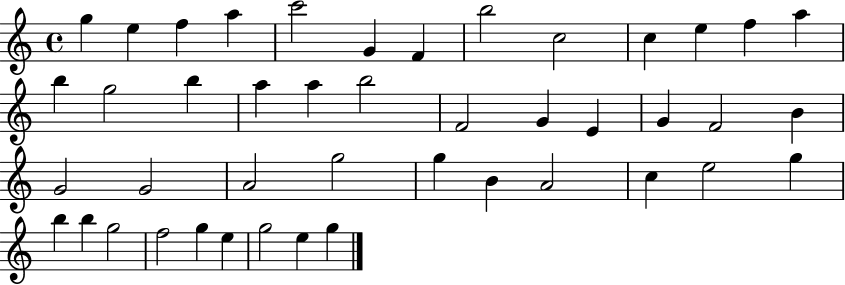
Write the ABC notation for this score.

X:1
T:
M:C
L:1/8
K:C
g2 e2 f2 a2 | c'4 G2 F2 | b4 c4 | c2 e2 f2 a2 |
b2 g4 b2 | a2 a2 b4 | F4 G2 E2 | G2 F4 B2 |
G4 G4 | A4 g4 | g2 B2 A4 | c2 e4 g2 |
b2 b2 g4 | f4 g2 e2 | g4 e2 g2 |]